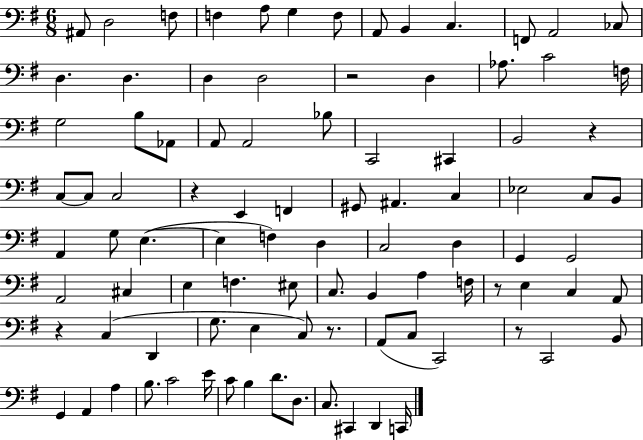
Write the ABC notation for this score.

X:1
T:
M:6/8
L:1/8
K:G clef=bass
^A,, D,4 =F, | =F,2 A, G,2 =F, | A,, B,,2 C,3 | =F,, A,,4 _C, |
D,3 D,3 | D,2 D,4 | z4 D,2 | _A,3/2 C4 =F,/2 |
G,4 B, _A,, | A,, A,,4 _B, | C,,4 ^C,,2 | B,,4 z2 |
C,- C, C,4 | z2 E,,2 =F,,2 | ^G,, ^A,,3 C,2 | _E,4 C, B,, |
A,,2 G, (E,3- | E,2 =F,2) D,2 | C,4 D,2 | G,,2 G,,4 |
A,,4 ^C,2 | E,2 =F,3 ^E, | C,3/2 B,,2 A,2 =F,/2 | z E,2 C,2 A,, |
z2 (C,2 D,,2 | G,3/2 E,2 C,) z3/2 | (A,, C, C,,4) | z C,,4 B,, |
G,,2 A,,2 A,2 | B,3/2 C4 E/2 | C B,2 D3/2 D,3/2 | C,3/2 ^C,,2 D,,2 =C,,/2 |]